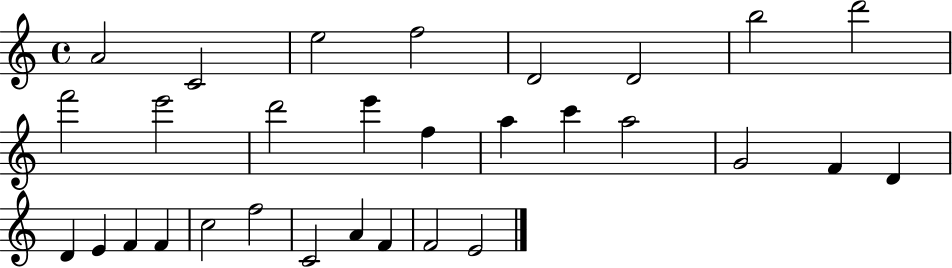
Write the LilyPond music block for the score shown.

{
  \clef treble
  \time 4/4
  \defaultTimeSignature
  \key c \major
  a'2 c'2 | e''2 f''2 | d'2 d'2 | b''2 d'''2 | \break f'''2 e'''2 | d'''2 e'''4 f''4 | a''4 c'''4 a''2 | g'2 f'4 d'4 | \break d'4 e'4 f'4 f'4 | c''2 f''2 | c'2 a'4 f'4 | f'2 e'2 | \break \bar "|."
}